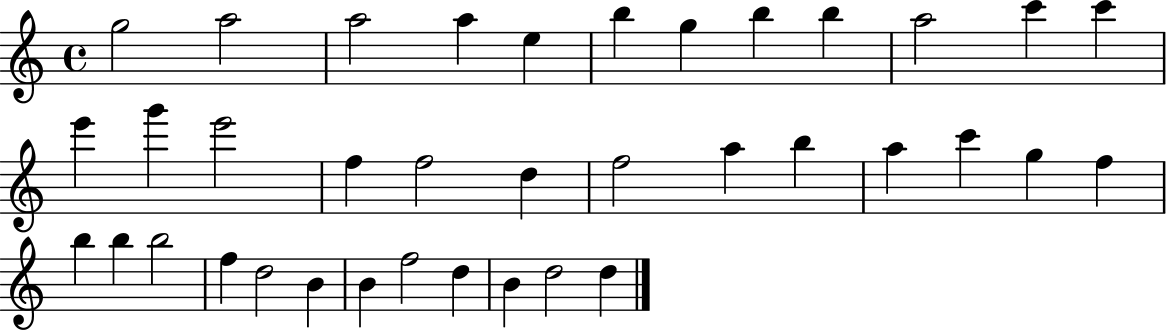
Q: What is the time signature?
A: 4/4